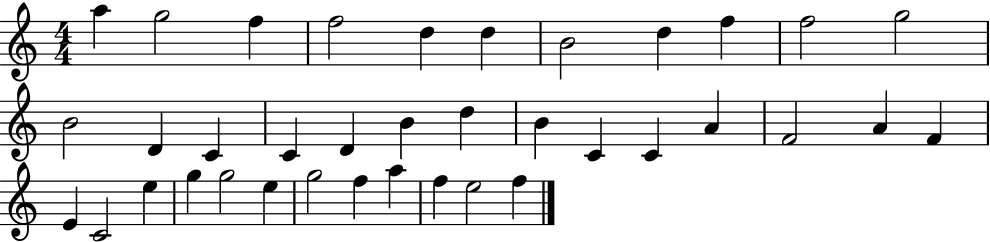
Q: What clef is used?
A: treble